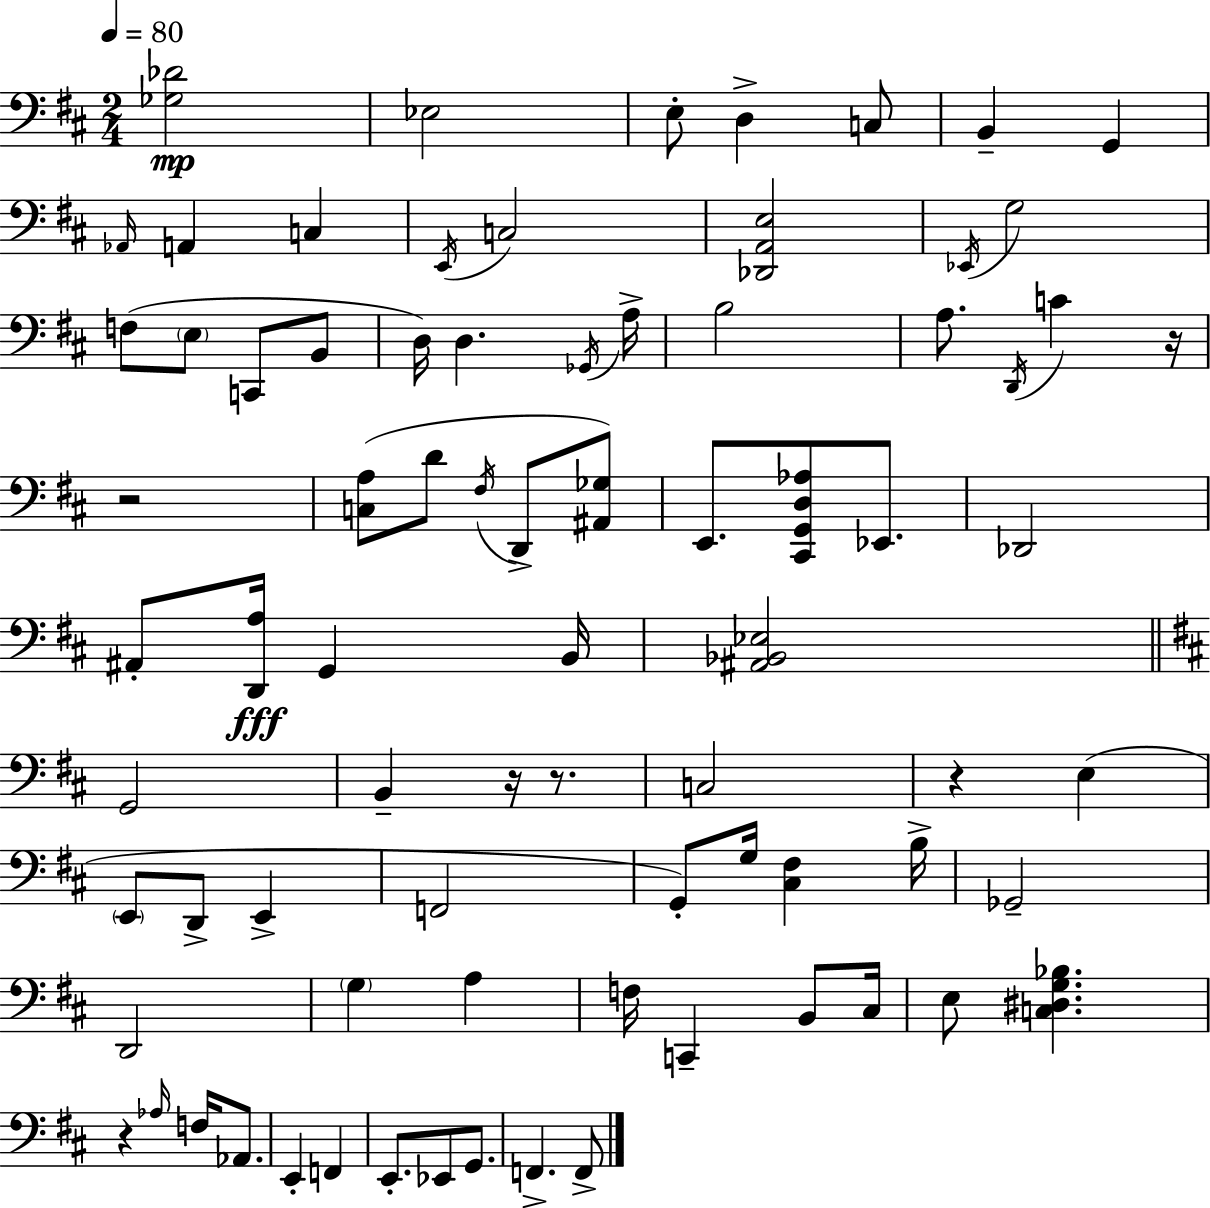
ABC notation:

X:1
T:
M:2/4
L:1/8
Q:1/4=80
K:D clef=bass
!mp![_G,_D]4 | _E,4 | .E, !accent!D,2 =C, | !tenuto!B,,2 G,,2 |
{_A,,/2} =A,,2 =C,2 | {/E,,/2} =C,4 | [_D,,A,,E,]4 | {/_E,,/2} G,4 |
(=F, E, =C,, B,, | D,/2) D,3 {/_G,,/2} !accent!A,/2 | B,4 | A,3/2 {/D,,/2} =C2 z/2 |
z4 | ([=C,A,] D {/F,/2} !accent!D,, [^A,,_G,]) | E,,3/2 [C,,G,,D,_A,] _E,,3/2 | _D,,4 |
.^A,, !fff![D,,=A,]/2 G,,2 B,,/2 | [^A,,_B,,_E,]4 ||
K:D clef=bass
G,,4 | !tenuto!B,,2 z/2 z3/2 | =C,4 | z2 (E,2 |
E,, !accent!D,, !accent!E,,2 | =F,,4 | .G,,) G,/2 [C,F,]2 !accent!B,/2 | !tenuto!_G,,4 |
D,,4 | G,2 A,2 | =F,/2 !tenuto!=C,,2 B,, ^C,/2 | E, [=C,^D,G,_B,]3 |
z2 {_A,/2} =F,/2 _A,,3/2 | .E,,2 =F,,2 | .E,,3/2 _E,, G,,3/2 | !accent!=F,,3 !accent!=F,, |]